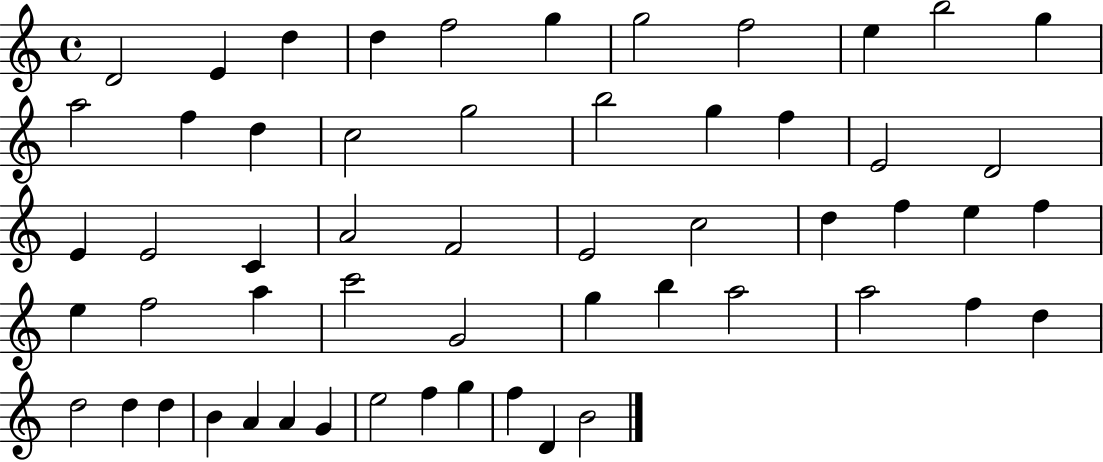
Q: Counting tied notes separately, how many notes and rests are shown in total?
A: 56